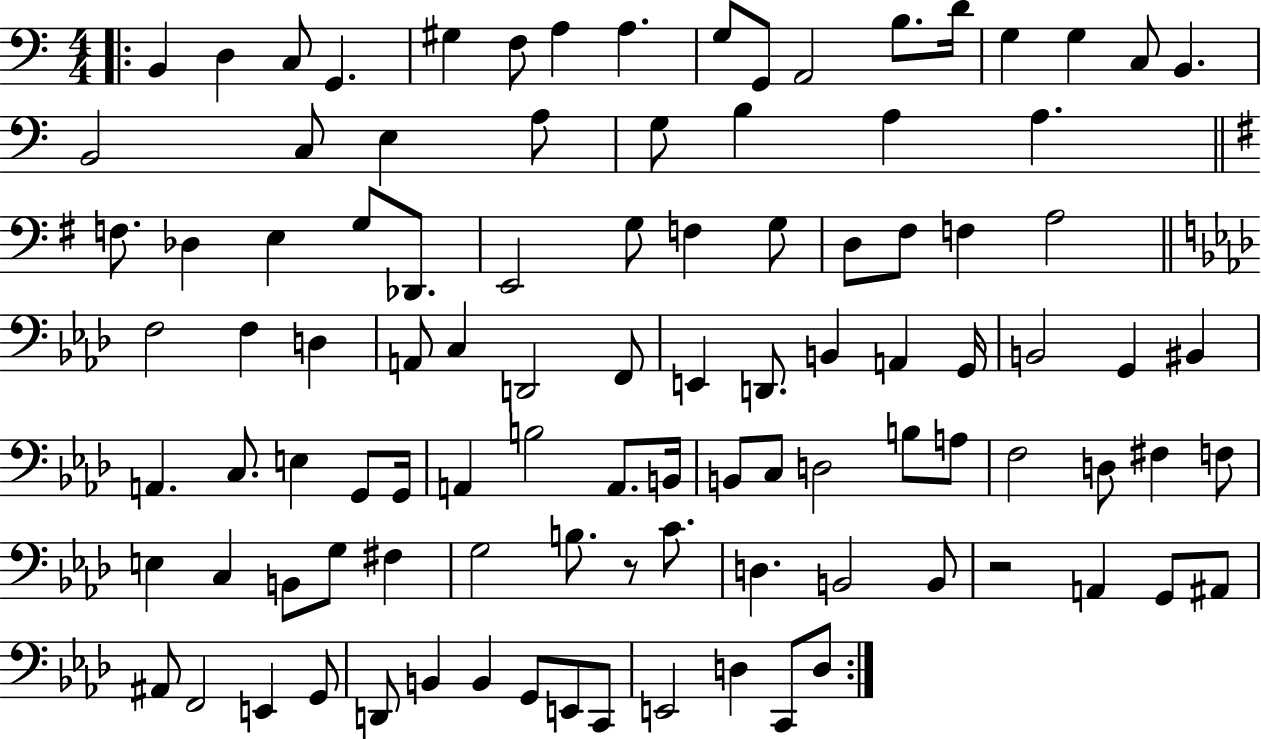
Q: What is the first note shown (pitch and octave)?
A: B2